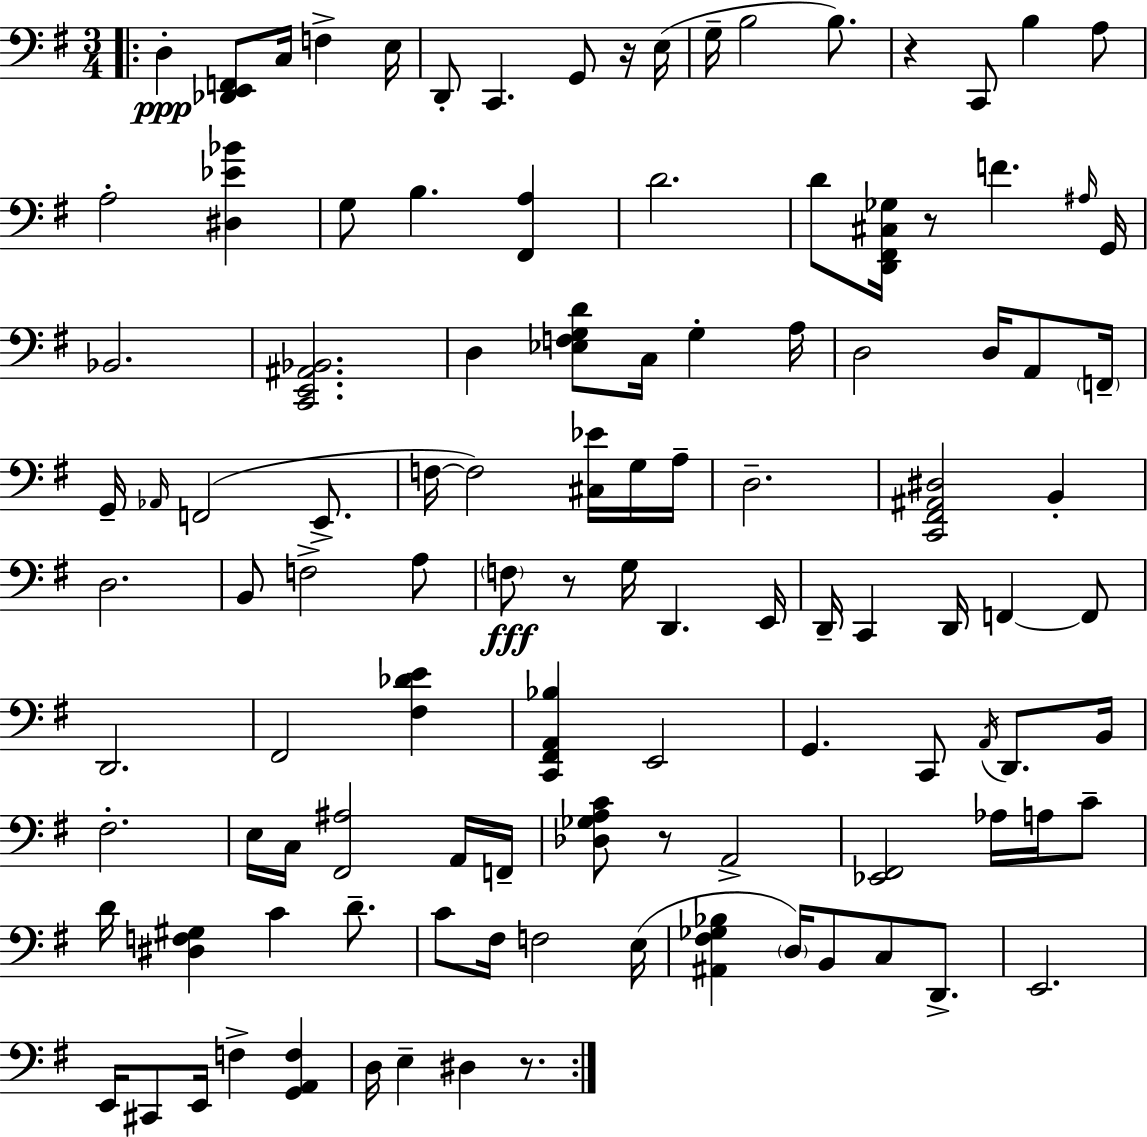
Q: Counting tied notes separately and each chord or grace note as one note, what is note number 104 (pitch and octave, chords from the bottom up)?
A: D3